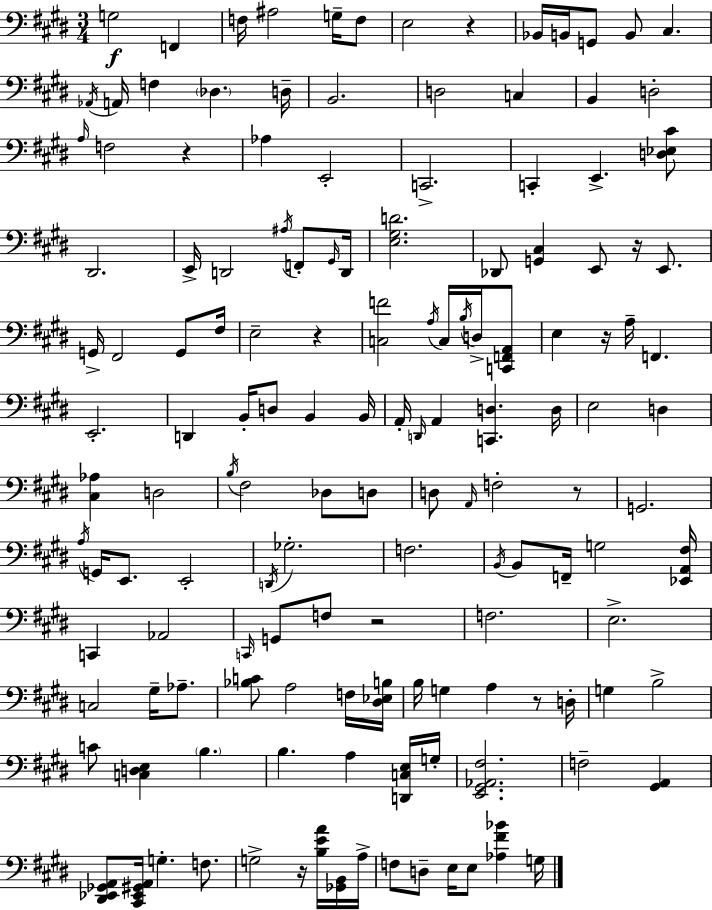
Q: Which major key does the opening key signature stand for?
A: E major